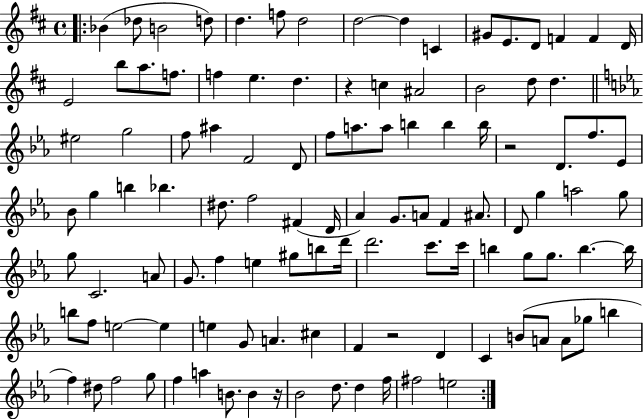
{
  \clef treble
  \time 4/4
  \defaultTimeSignature
  \key d \major
  \repeat volta 2 { \bar ".|:" bes'4( des''8 b'2 d''8) | d''4. f''8 d''2 | d''2~ d''4 c'4 | gis'8 e'8. d'8 f'4 f'4 d'16 | \break e'2 b''8 a''8. f''8. | f''4 e''4. d''4. | r4 c''4 ais'2 | b'2 d''8 d''4. | \break \bar "||" \break \key c \minor eis''2 g''2 | f''8 ais''4 f'2 d'8 | f''8 a''8. a''8 b''4 b''4 b''16 | r2 d'8. f''8. ees'8 | \break bes'8 g''4 b''4 bes''4. | dis''8. f''2 fis'4( d'16 | aes'4) g'8. a'8 f'4 ais'8. | d'8 g''4 a''2 g''8 | \break g''8 c'2. a'8 | g'8. f''4 e''4 gis''8 b''8 d'''16 | d'''2. c'''8. c'''16 | b''4 g''8 g''8. b''4.~ b''16 | \break b''8 f''8 e''2~ e''4 | e''4 g'8 a'4. cis''4 | f'4 r2 d'4 | c'4 b'8( a'8 a'8 ges''8 b''4 | \break f''4) dis''8 f''2 g''8 | f''4 a''4 b'8. b'4 r16 | bes'2 d''8. d''4 f''16 | fis''2 e''2 | \break }
}